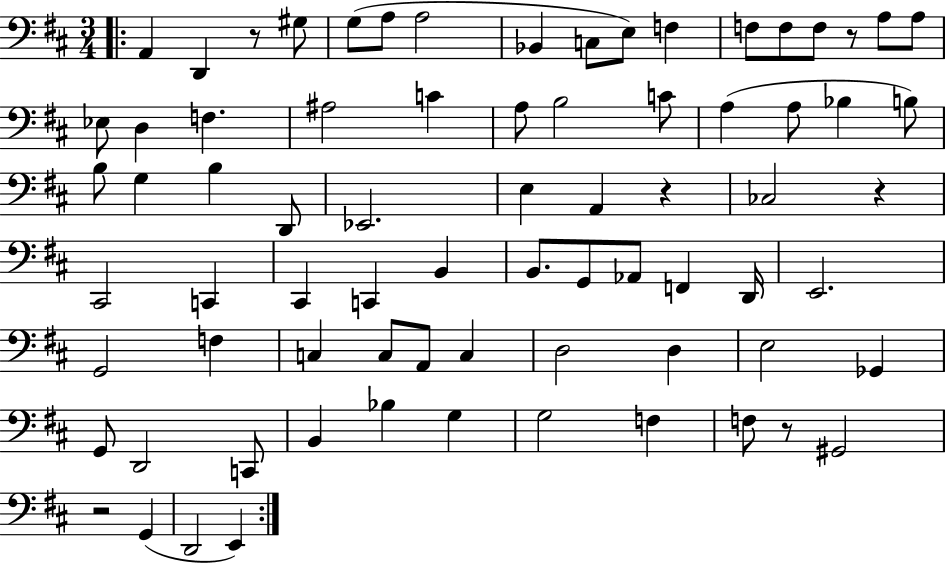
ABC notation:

X:1
T:
M:3/4
L:1/8
K:D clef=bass
|: A,,2 D,,2 z ^G, | (G, A, A,4 | _B,,2 =C, E,) =F,2 | =F, =F, =F, z A, A, |
_E, D,2 =F,3 | ^A,4 =C2 | A, B,4 =C | (A,2 A, _B,2 =B,) |
B, G,2 B,2 D,, | _E,,6 | E,2 A,,2 z2 | _C,4 z2 |
C,,4 =C,,2 | C,,2 =C,,2 B,,2 | B,,3/2 G,, _A,, =F,,2 D,,/2 | E,,6 |
G,,4 =F,2 | =C,2 =C, A,, =C,2 | D,4 D,2 | E,4 _G,,2 |
G,, D,,4 =C,, | B,,2 _B,2 G,2 | G,4 =F,2 | =F, z ^G,,4 |
z4 (G,,2 | D,,4 E,,2) :|